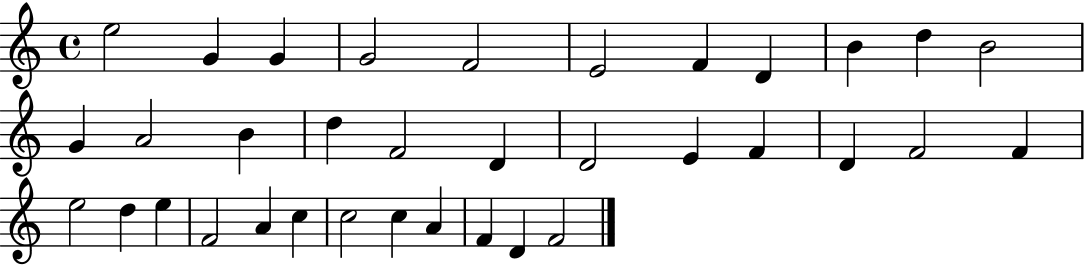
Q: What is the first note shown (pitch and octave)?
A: E5